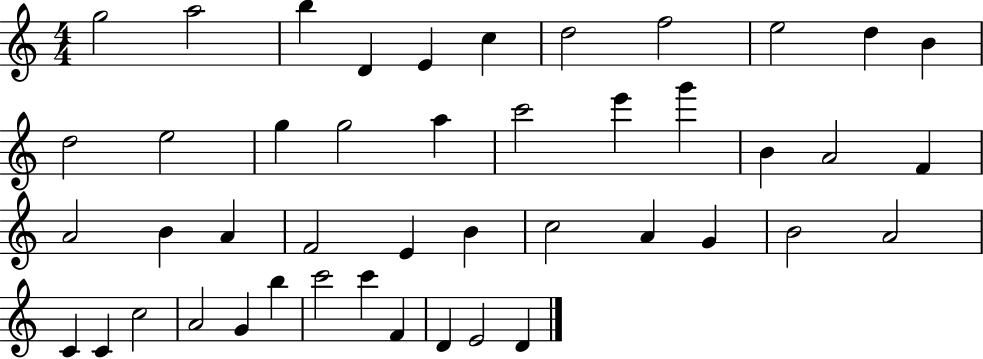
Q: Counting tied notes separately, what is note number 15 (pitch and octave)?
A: G5